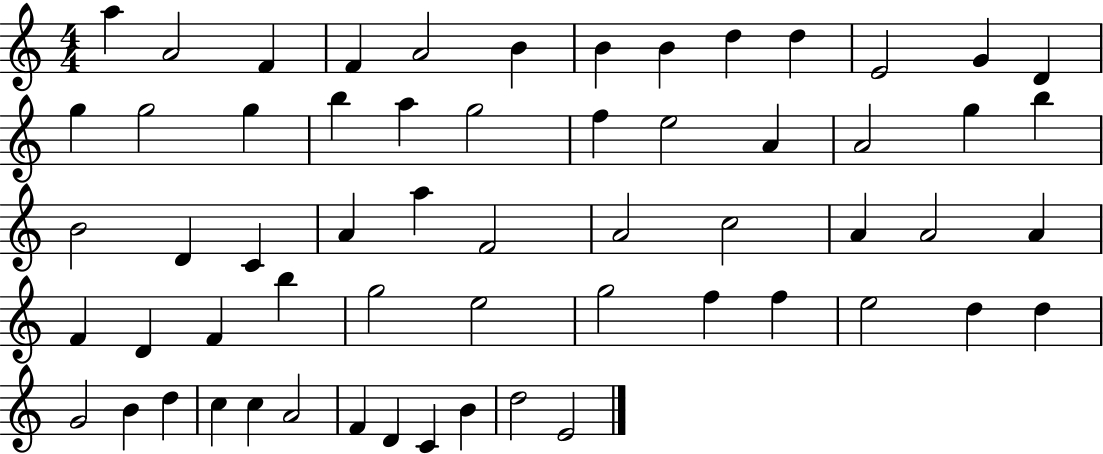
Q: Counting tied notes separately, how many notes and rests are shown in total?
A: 60